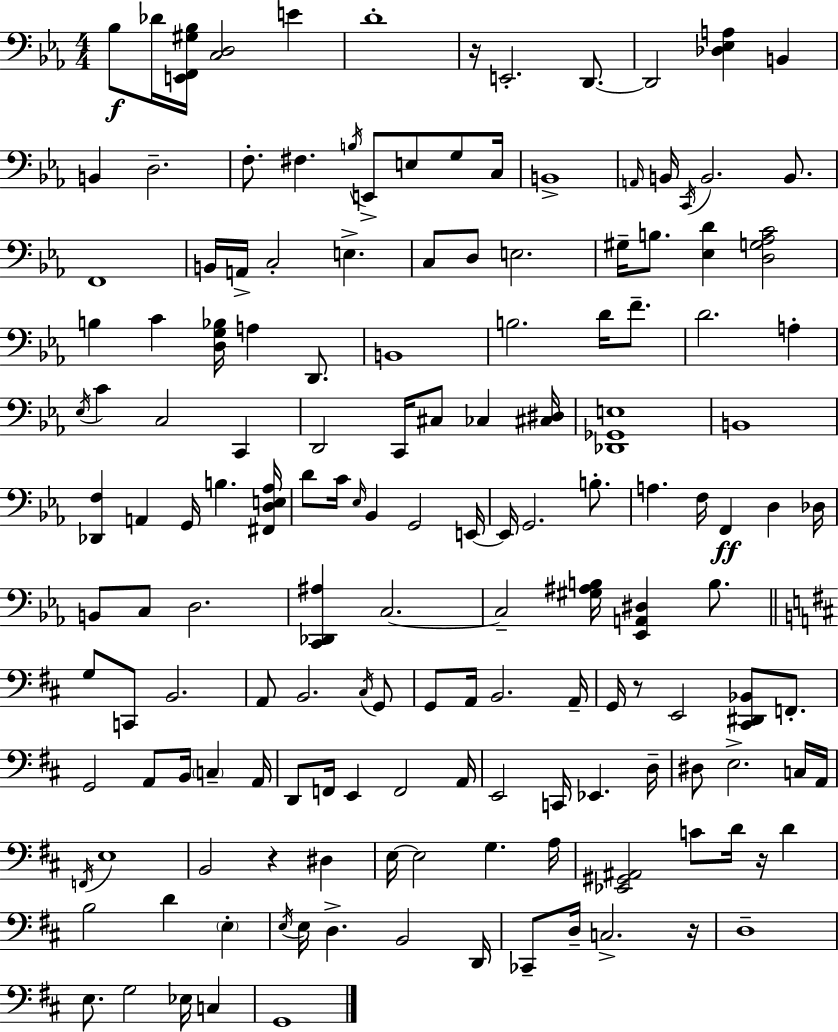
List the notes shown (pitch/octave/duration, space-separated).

Bb3/e Db4/s [E2,F2,G#3,Bb3]/s [C3,D3]/h E4/q D4/w R/s E2/h. D2/e. D2/h [Db3,Eb3,A3]/q B2/q B2/q D3/h. F3/e. F#3/q. {B3/s} E2/e E3/e G3/e C3/s B2/w {A2/s} B2/s {C2/s} B2/h. B2/e. F2/w B2/s A2/s C3/h E3/q. C3/e D3/e E3/h. G#3/s B3/e. [Eb3,D4]/q [D3,G3,Ab3,C4]/h B3/q C4/q [D3,G3,Bb3]/s A3/q D2/e. B2/w B3/h. D4/s F4/e. D4/h. A3/q {Eb3/s} C4/q C3/h C2/q D2/h C2/s C#3/e Cb3/q [C#3,D#3]/s [Db2,Gb2,E3]/w B2/w [Db2,F3]/q A2/q G2/s B3/q. [F#2,D3,E3,Ab3]/s D4/e C4/s {Eb3/s} Bb2/q G2/h E2/s E2/s G2/h. B3/e. A3/q. F3/s F2/q D3/q Db3/s B2/e C3/e D3/h. [C2,Db2,A#3]/q C3/h. C3/h [G#3,A#3,B3]/s [Eb2,A2,D#3]/q B3/e. G3/e C2/e B2/h. A2/e B2/h. {C#3/s} G2/e G2/e A2/s B2/h. A2/s G2/s R/e E2/h [C#2,D#2,Bb2]/e F2/e. G2/h A2/e B2/s C3/q A2/s D2/e F2/s E2/q F2/h A2/s E2/h C2/s Eb2/q. D3/s D#3/e E3/h. C3/s A2/s {F2/s} E3/w B2/h R/q D#3/q E3/s E3/h G3/q. A3/s [Eb2,G#2,A#2]/h C4/e D4/s R/s D4/q B3/h D4/q E3/q {E3/s} E3/s D3/q. B2/h D2/s Cb2/e D3/s C3/h. R/s D3/w E3/e. G3/h Eb3/s C3/q G2/w